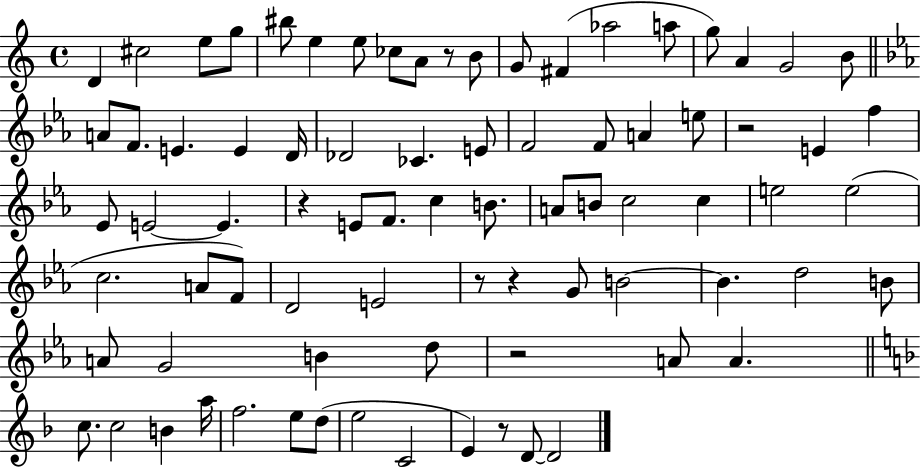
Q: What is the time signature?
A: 4/4